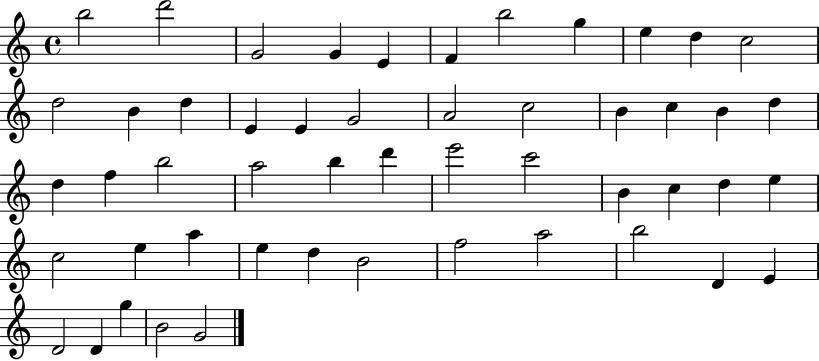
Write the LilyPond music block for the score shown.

{
  \clef treble
  \time 4/4
  \defaultTimeSignature
  \key c \major
  b''2 d'''2 | g'2 g'4 e'4 | f'4 b''2 g''4 | e''4 d''4 c''2 | \break d''2 b'4 d''4 | e'4 e'4 g'2 | a'2 c''2 | b'4 c''4 b'4 d''4 | \break d''4 f''4 b''2 | a''2 b''4 d'''4 | e'''2 c'''2 | b'4 c''4 d''4 e''4 | \break c''2 e''4 a''4 | e''4 d''4 b'2 | f''2 a''2 | b''2 d'4 e'4 | \break d'2 d'4 g''4 | b'2 g'2 | \bar "|."
}